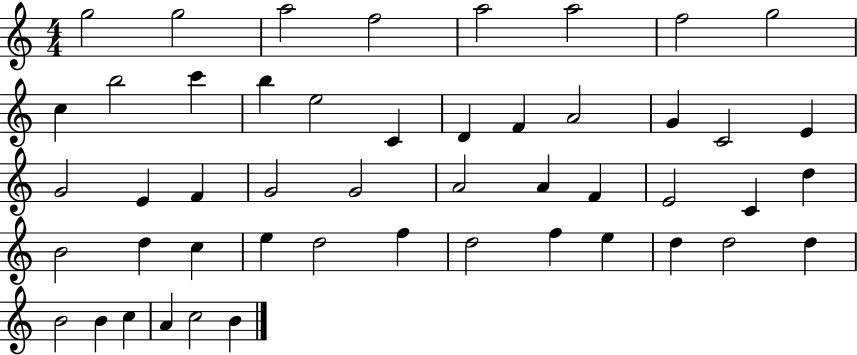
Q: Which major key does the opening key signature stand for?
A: C major